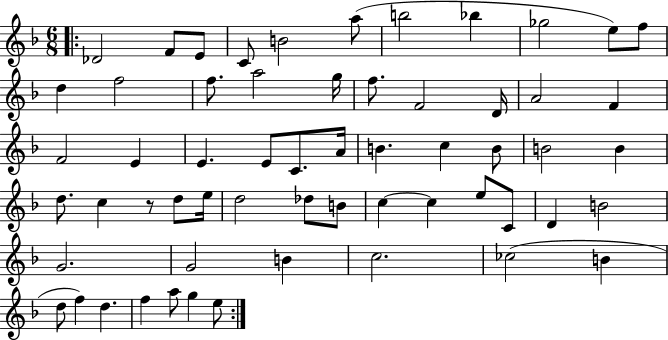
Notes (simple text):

Db4/h F4/e E4/e C4/e B4/h A5/e B5/h Bb5/q Gb5/h E5/e F5/e D5/q F5/h F5/e. A5/h G5/s F5/e. F4/h D4/s A4/h F4/q F4/h E4/q E4/q. E4/e C4/e. A4/s B4/q. C5/q B4/e B4/h B4/q D5/e. C5/q R/e D5/e E5/s D5/h Db5/e B4/e C5/q C5/q E5/e C4/e D4/q B4/h G4/h. G4/h B4/q C5/h. Cb5/h B4/q D5/e F5/q D5/q. F5/q A5/e G5/q E5/e